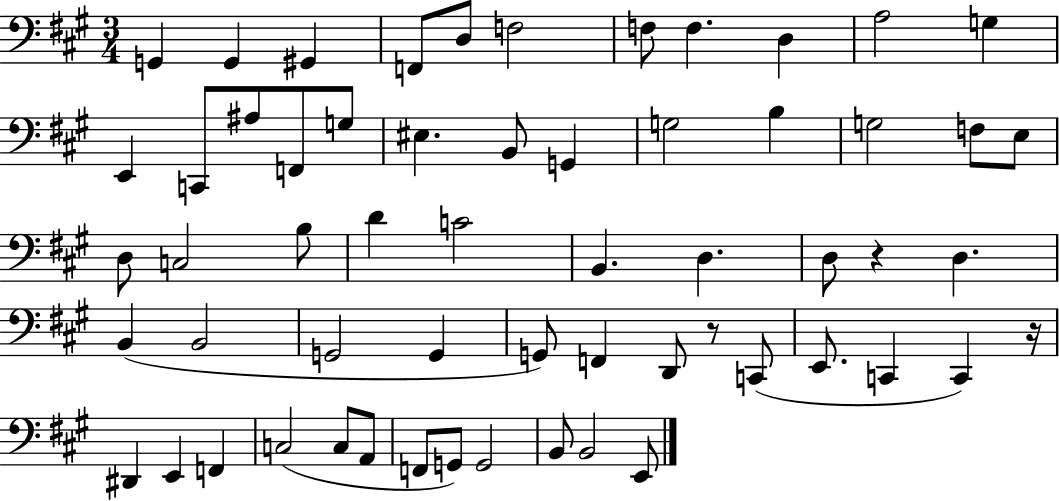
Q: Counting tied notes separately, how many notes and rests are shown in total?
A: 59